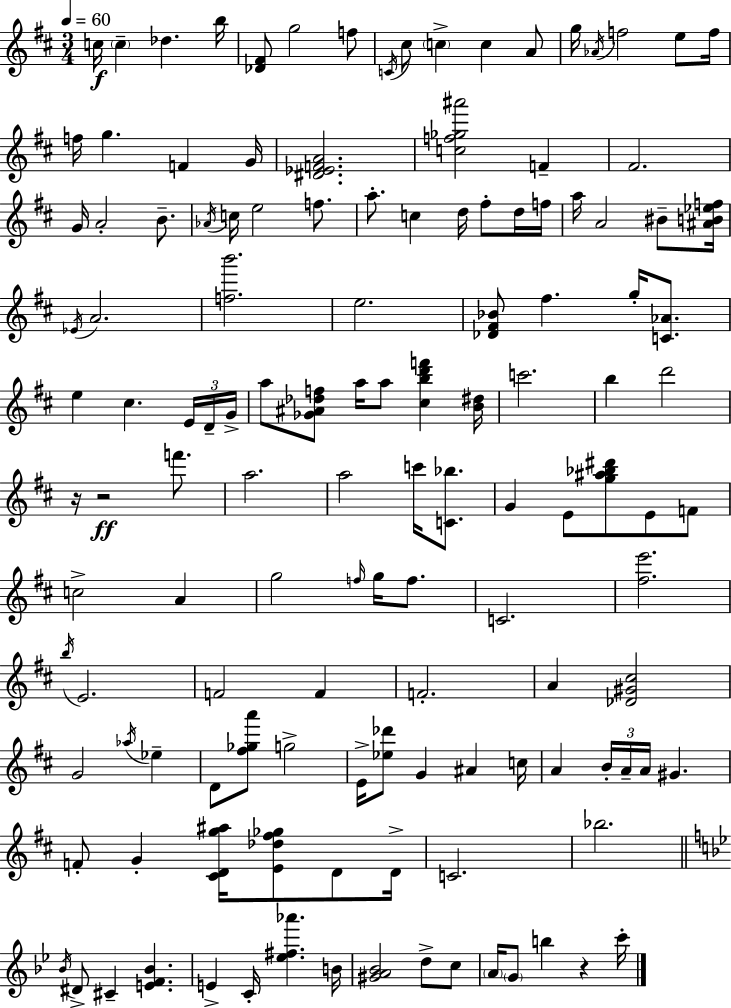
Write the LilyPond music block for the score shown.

{
  \clef treble
  \numericTimeSignature
  \time 3/4
  \key d \major
  \tempo 4 = 60
  c''16\f \parenthesize c''4-- des''4. b''16 | <des' fis'>8 g''2 f''8 | \acciaccatura { c'16 } cis''8 \parenthesize c''4-> c''4 a'8 | g''16 \acciaccatura { aes'16 } f''2 e''8 f''16 | \break f''16 g''4. f'4 g'16 | <dis' ees' f' a'>2. | <c'' f'' ges'' ais'''>2 f'4-- | fis'2. | \break g'16 a'2-. b'8.-- | \acciaccatura { aes'16 } c''16 e''2 f''8. | a''8.-. c''4 d''16 fis''8-. d''16 f''16 | a''16 a'2 bis'8-- <ais' b' ees'' f''>16 | \break \acciaccatura { ees'16 } a'2. | <f'' b'''>2. | e''2. | <des' fis' bes'>8 fis''4. g''16-. <c' aes'>8. | \break e''4 cis''4. \tuplet 3/2 { e'16 d'16-- g'16-> } | a''8 <ges' ais' des'' f''>8 a''16 a''8 <cis'' b'' d''' f'''>4 <b' dis''>16 | c'''2. | b''4 d'''2 | \break r16 r2\ff f'''8. | a''2. | a''2 c'''16 <c' bes''>8. | g'4 e'8 <g'' ais'' bes'' dis'''>8 e'8 f'8 | \break c''2-> a'4 | g''2 \grace { f''16 } g''16 f''8. | c'2. | <fis'' e'''>2. | \break \acciaccatura { b''16 } e'2. | f'2 f'4 | f'2.-. | a'4 <des' gis' cis''>2 | \break g'2 \acciaccatura { aes''16 } ees''4-- | d'8 <fis'' ges'' a'''>8 g''2-> | e'16-> <ees'' des'''>8 g'4 ais'4 c''16 | a'4 \tuplet 3/2 { b'16-. a'16-- a'16 } gis'4. | \break f'8-. g'4-. <cis' d' g'' ais''>16 <e' des'' fis'' ges''>8 d'8 d'16-> | c'2. | bes''2. | \bar "||" \break \key g \minor \acciaccatura { bes'16 } dis'8-> cis'4-- <e' f' bes'>4. | e'4-> c'16-. <ees'' fis'' aes'''>4. b'16 | <gis' a' bes'>2 d''8-> c''8 | \parenthesize a'16 \parenthesize g'8 b''4 r4 c'''16-. | \break \bar "|."
}